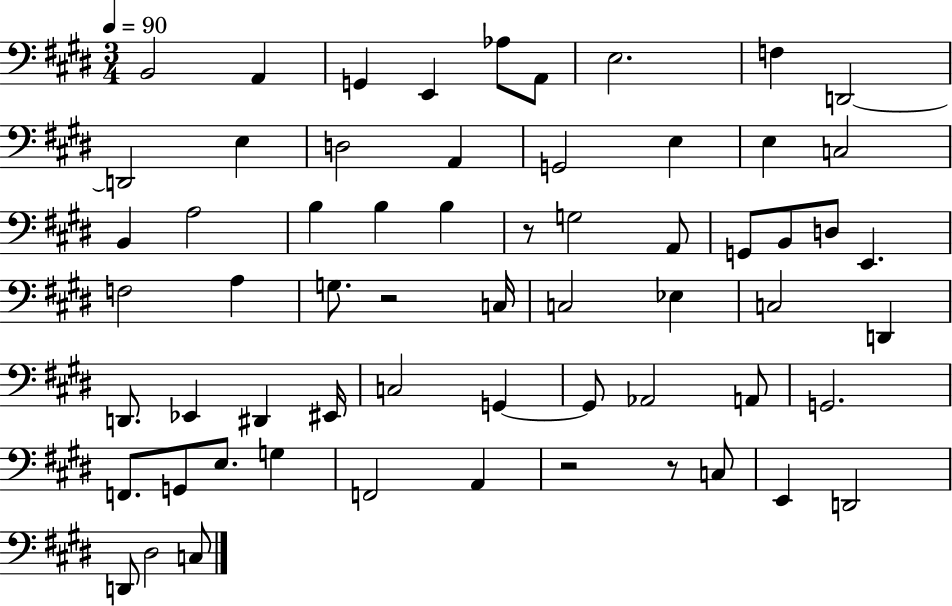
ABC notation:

X:1
T:
M:3/4
L:1/8
Q:1/4=90
K:E clef=bass
B,,4 A,,2 | =G,,2 E,,2 _A, =A,, | E,6 | =F,2 =D,,4- |
=D,,4 E,2 | =D,4 A,,2 | =G,,4 E,2 | E,2 =C,4 |
B,,2 A,4 | B,2 B,2 B,2 | z =G,4 A,, | =G,, B,, =D, E,,3 |
=F,4 A,2 | =G,3/2 z4 =C,/2 | =C,4 _E,2 | =C,4 =D,,2 |
=D,,3/2 _E,,2 ^D,,2 ^E,,/2 | =C,4 =G,,2- | =G,, _A,,4 =A,, | =G,,6 |
=F,,3/2 =G,, E,3/2 =G,2 | =F,,4 A,,2 | z4 z =C, | E,,2 =D,,4 |
=D,, ^D,4 =C, |]